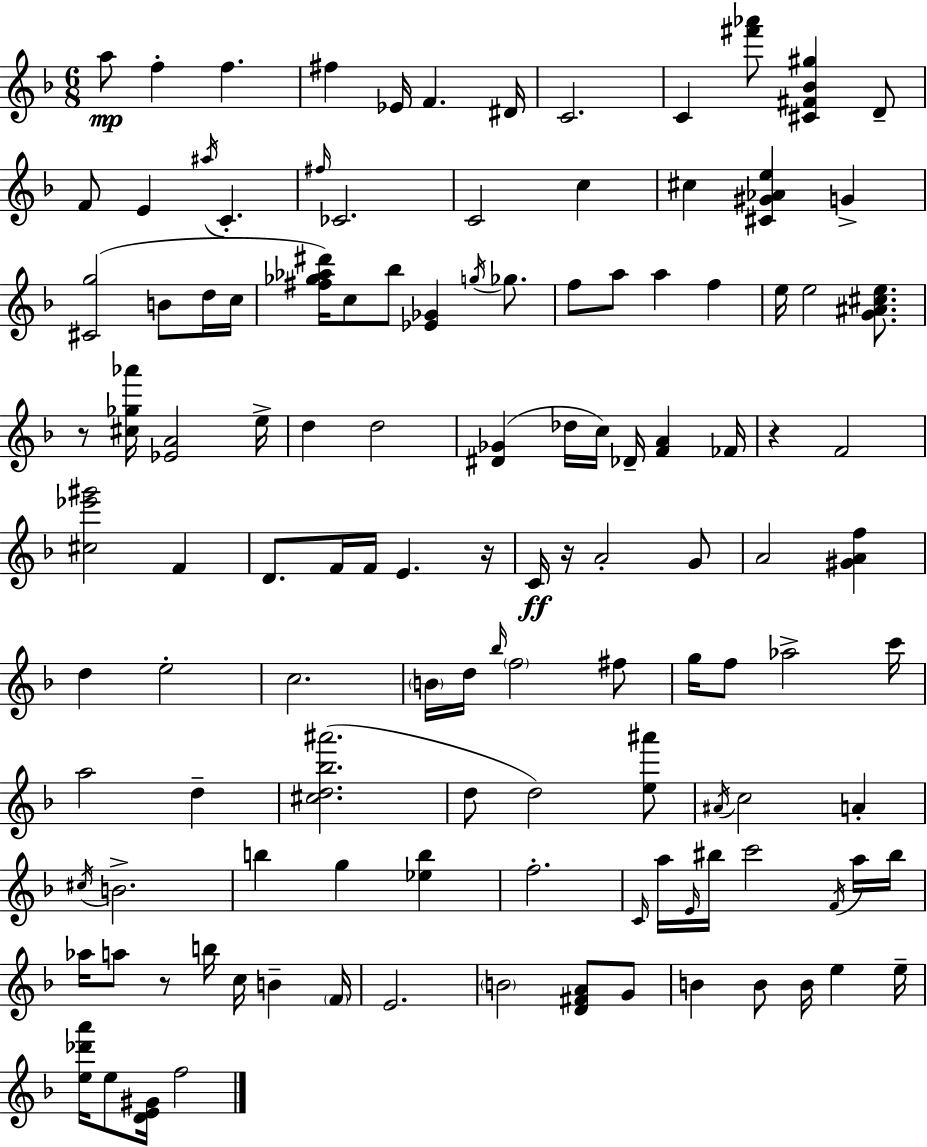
A5/e F5/q F5/q. F#5/q Eb4/s F4/q. D#4/s C4/h. C4/q [F#6,Ab6]/e [C#4,F#4,Bb4,G#5]/q D4/e F4/e E4/q {A#5/s} C4/q. {F#5/s} Cb4/h. C4/h C5/q C#5/q [C#4,G#4,Ab4,E5]/q G4/q [C#4,G5]/h B4/e D5/s C5/s [F#5,Gb5,Ab5,D#6]/s C5/e Bb5/e [Eb4,Gb4]/q {G5/s} Gb5/e. F5/e A5/e A5/q F5/q E5/s E5/h [G4,A#4,C#5,E5]/e. R/e [C#5,Gb5,Ab6]/s [Eb4,A4]/h E5/s D5/q D5/h [D#4,Gb4]/q Db5/s C5/s Db4/s [F4,A4]/q Fb4/s R/q F4/h [C#5,Eb6,G#6]/h F4/q D4/e. F4/s F4/s E4/q. R/s C4/s R/s A4/h G4/e A4/h [G#4,A4,F5]/q D5/q E5/h C5/h. B4/s D5/s {Bb5/s} F5/h F#5/e G5/s F5/e Ab5/h C6/s A5/h D5/q [C#5,D5,Bb5,A#6]/h. D5/e D5/h [E5,A#6]/e {A#4/s} C5/h A4/q {C#5/s} B4/h. B5/q G5/q [Eb5,B5]/q F5/h. {C4/s} A5/s {E4/s} B#5/s C6/h {F4/s} A5/s B#5/s Ab5/s A5/e R/e B5/s C5/s B4/q F4/s E4/h. B4/h [D4,F#4,A4]/e G4/e B4/q B4/e B4/s E5/q E5/s [E5,Db6,A6]/s E5/e [D4,E4,G#4]/s F5/h